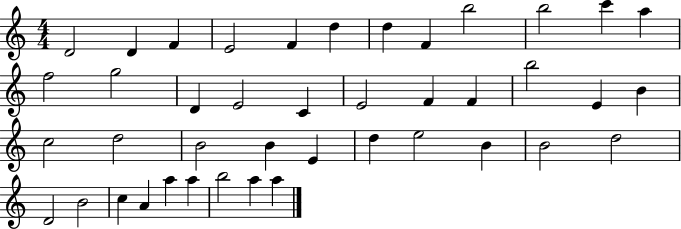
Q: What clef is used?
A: treble